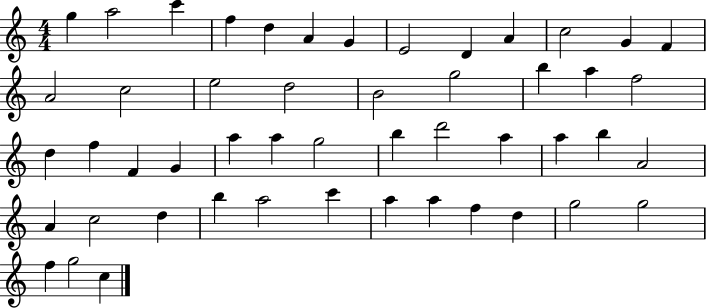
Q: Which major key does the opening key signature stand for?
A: C major